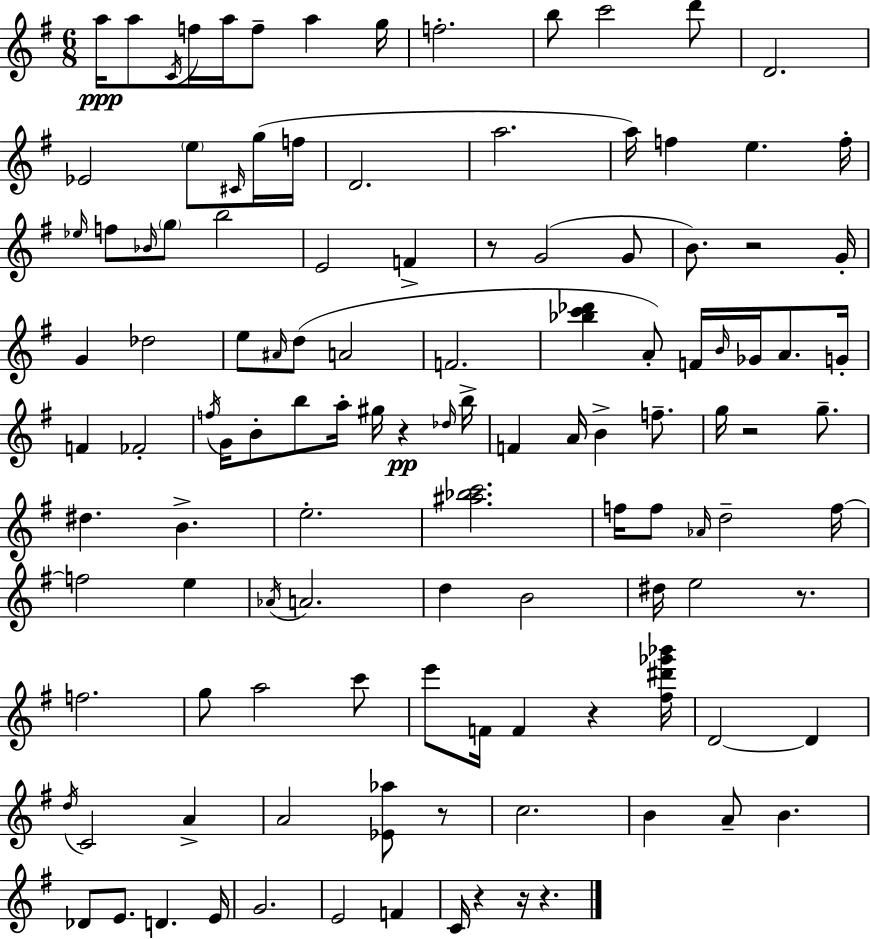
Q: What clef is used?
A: treble